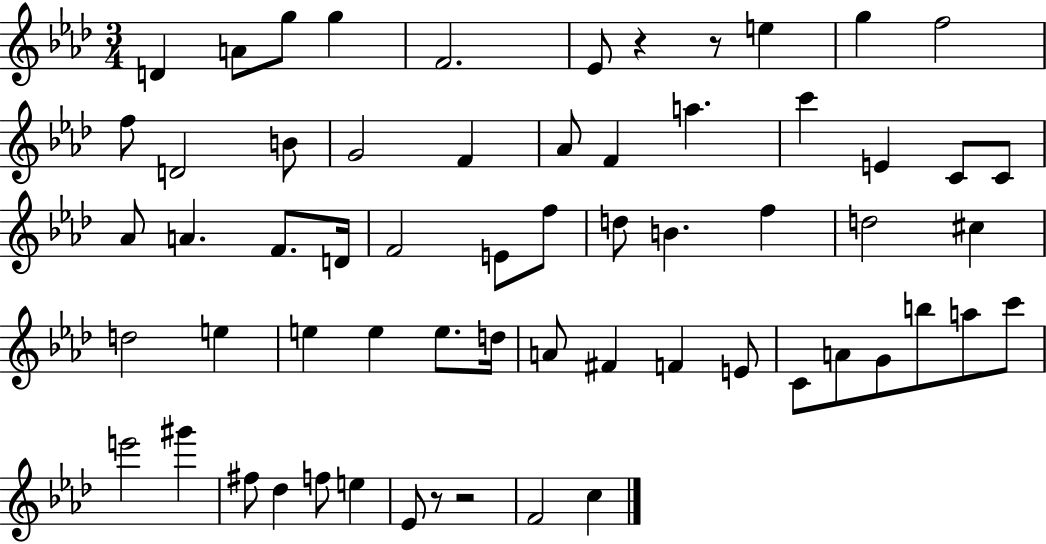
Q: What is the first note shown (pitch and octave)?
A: D4